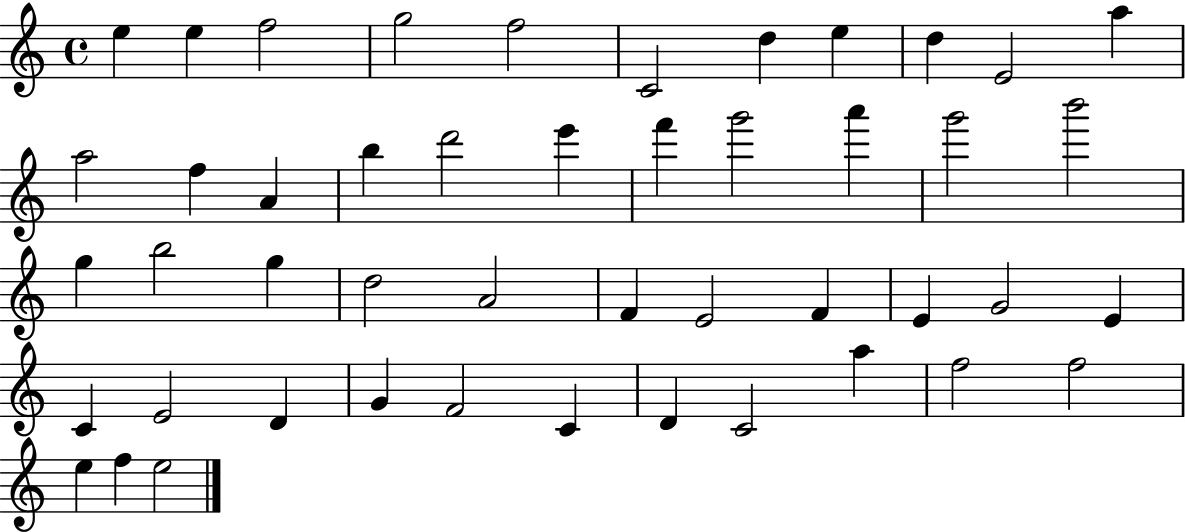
{
  \clef treble
  \time 4/4
  \defaultTimeSignature
  \key c \major
  e''4 e''4 f''2 | g''2 f''2 | c'2 d''4 e''4 | d''4 e'2 a''4 | \break a''2 f''4 a'4 | b''4 d'''2 e'''4 | f'''4 g'''2 a'''4 | g'''2 b'''2 | \break g''4 b''2 g''4 | d''2 a'2 | f'4 e'2 f'4 | e'4 g'2 e'4 | \break c'4 e'2 d'4 | g'4 f'2 c'4 | d'4 c'2 a''4 | f''2 f''2 | \break e''4 f''4 e''2 | \bar "|."
}